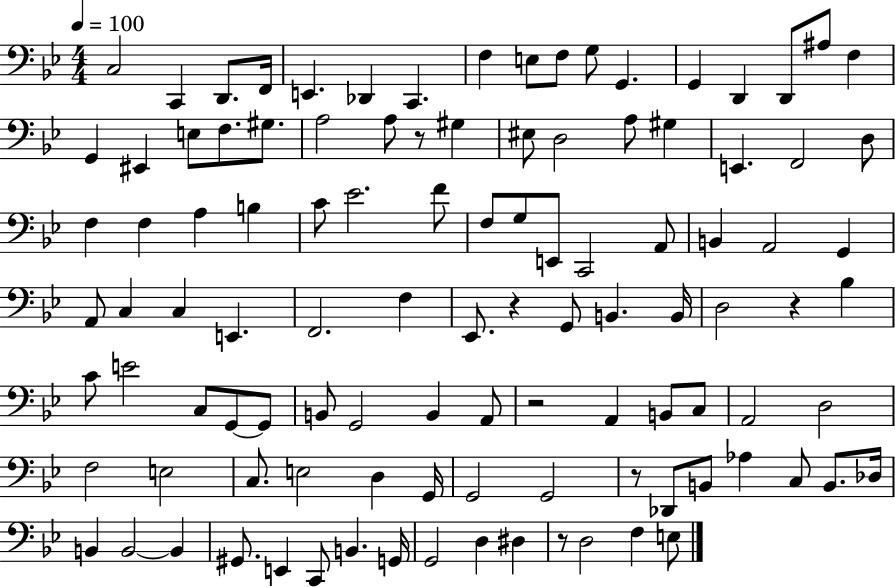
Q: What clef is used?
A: bass